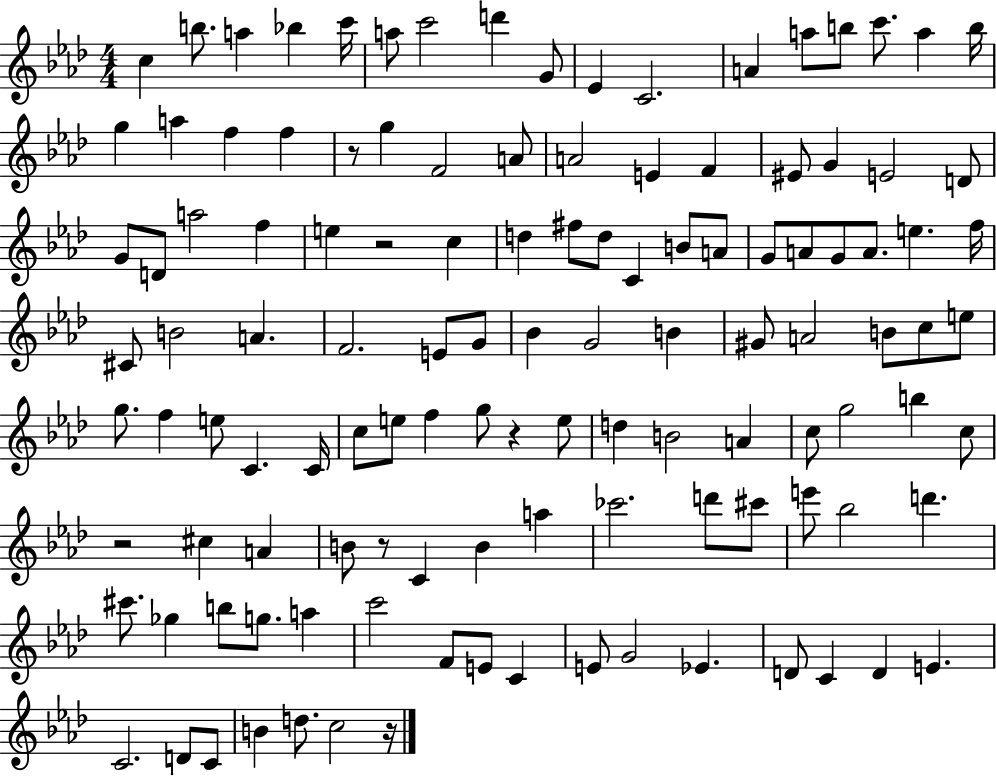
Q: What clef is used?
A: treble